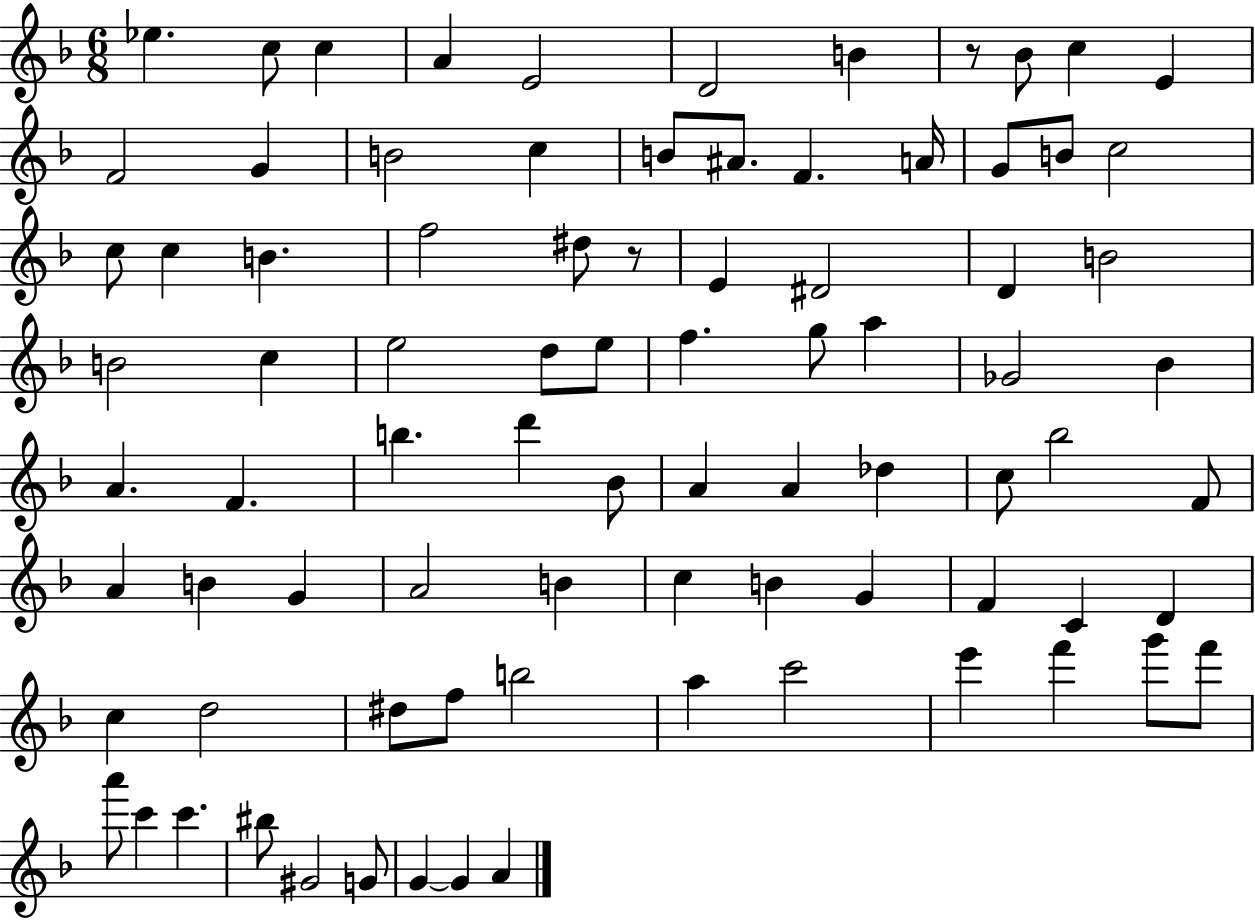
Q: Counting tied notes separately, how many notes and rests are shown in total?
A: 84